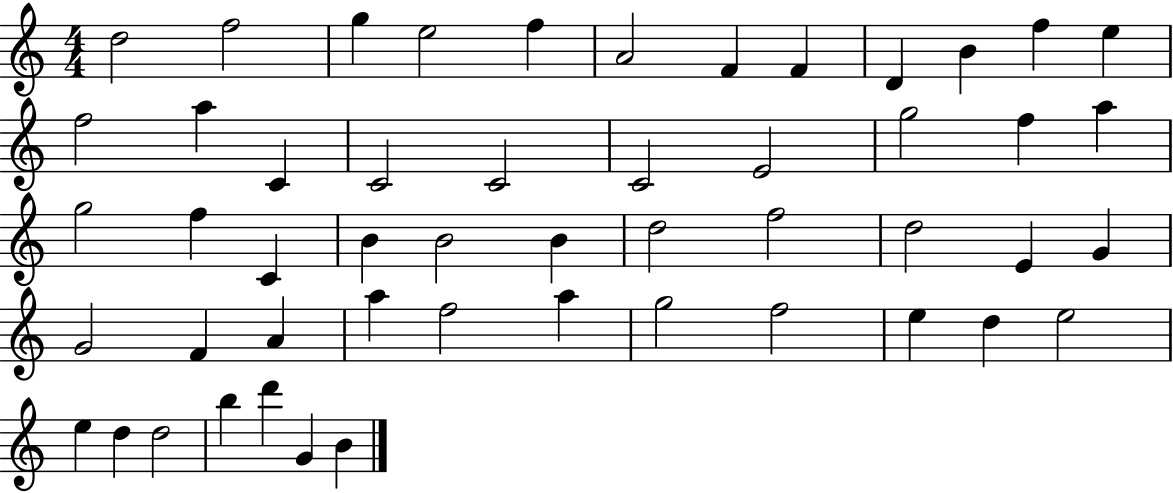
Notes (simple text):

D5/h F5/h G5/q E5/h F5/q A4/h F4/q F4/q D4/q B4/q F5/q E5/q F5/h A5/q C4/q C4/h C4/h C4/h E4/h G5/h F5/q A5/q G5/h F5/q C4/q B4/q B4/h B4/q D5/h F5/h D5/h E4/q G4/q G4/h F4/q A4/q A5/q F5/h A5/q G5/h F5/h E5/q D5/q E5/h E5/q D5/q D5/h B5/q D6/q G4/q B4/q